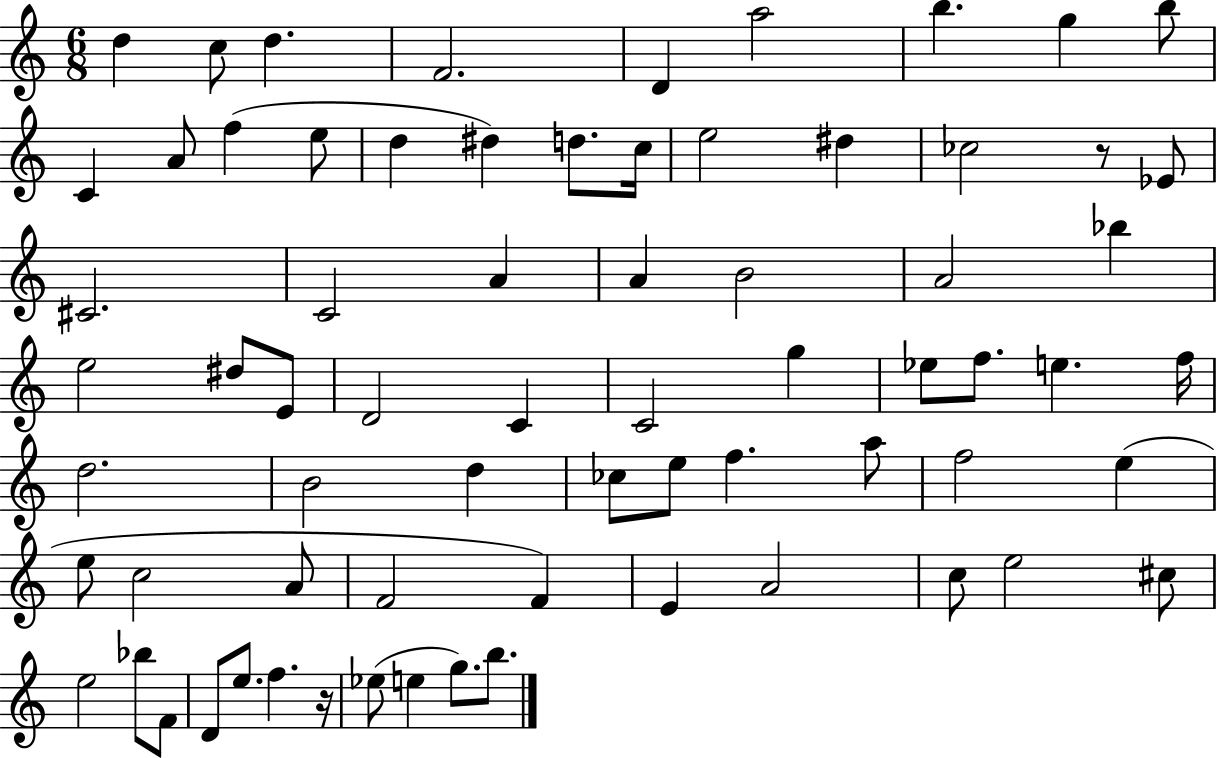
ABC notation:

X:1
T:
M:6/8
L:1/8
K:C
d2 c d3 | F6 | D2 a4 | b3 g2 b |
C2 A (f2 e | d2 ^d2) =d3/2 c/2 | e4 ^d2 | _c4 z _E |
^C6 | C4 A2 | A2 B4 | A4 _b2 |
e4 ^d E | D4 C2 | C4 g2 | _e f3/2 =e3 f/2 |
d6 | B4 d2 | _c e f3 a | f4 (e2 |
e c4 A | F4 F2) | E2 A4 | c e4 ^c |
e4 _b F | D e3/2 f3 z/2 | (_e =e2 g3/2) b3/2 |]